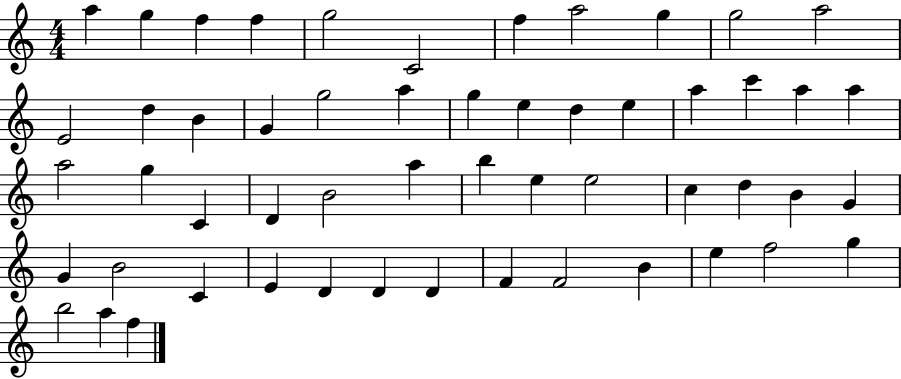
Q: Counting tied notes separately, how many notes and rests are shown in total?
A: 54